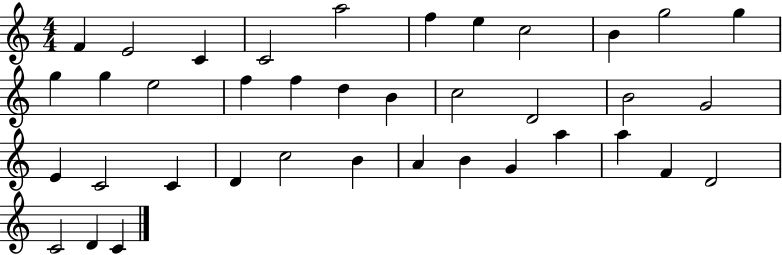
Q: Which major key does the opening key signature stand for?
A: C major